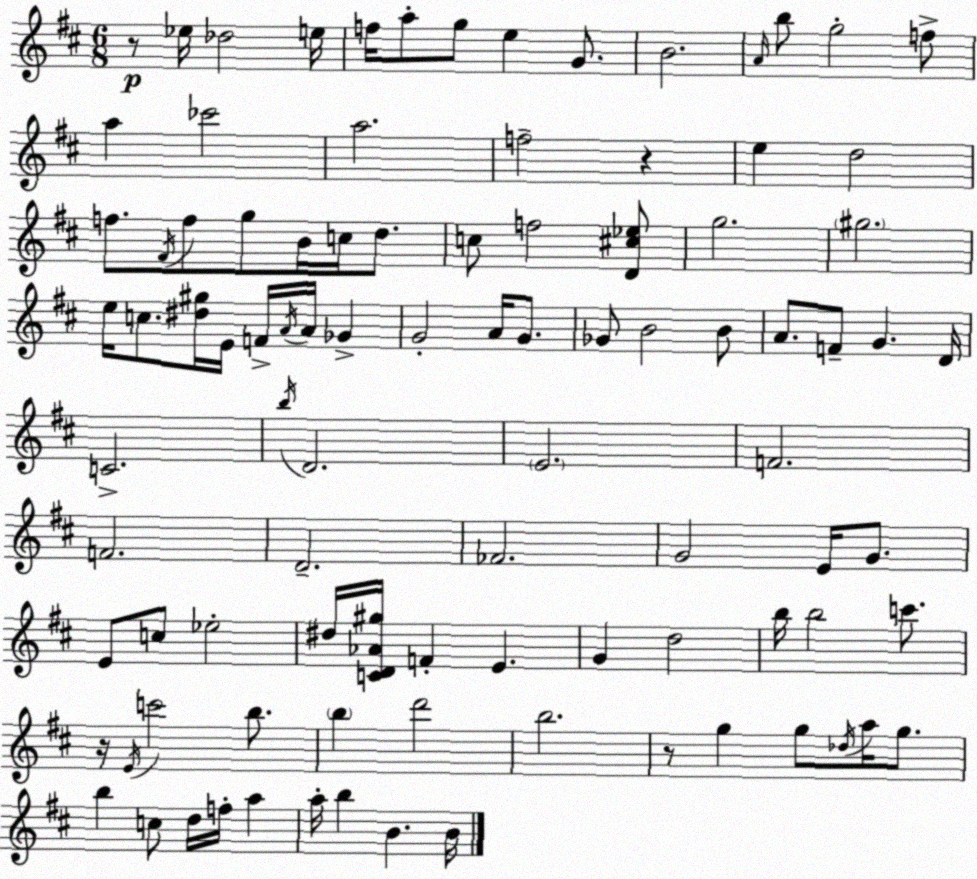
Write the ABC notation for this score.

X:1
T:
M:6/8
L:1/8
K:D
!p!z _e/2 _d4 =e/2 | =f/2 .a g e2 G3/2 | B6 | {A/2} b .g4 !accent!=f |
a2 _c'4 | a6 | !tenuto!=f4 z2 | e2 d4 |
=f3/2 {/^F/2} =f g B/2 =c/2 d3/2 | =c =f4 [D^c_e] | g6 | ^g6 |
e/2 =c3/2 [^d^g]/2 E/2 !accent!=F/2 {/A/2} A/2 !accent!_G2 | .G4 A/2 G3/2 | _G B4 B | A3/2 !tenuto!=F G3 D/2 |
!accent!=C6 | {/b/2} D6 | E6 | =F6 |
=F6 | !tenuto!D6 | _F6 | G4 E/2 G3/2 |
E =c ._e4 | ^d/2 [=C=D_A^g]/2 .=F2 E3 | G2 d4 | b/2 b4 =c'3/2 |
z/2 {/E/2} =c'4 b3/2 | b2 d'4 | b6 | z g2 g {/_d/2} a/2 g3/2 |
b2 =c d/2 .=f/2 a2 | .a/2 b2 B3 B/2 |]